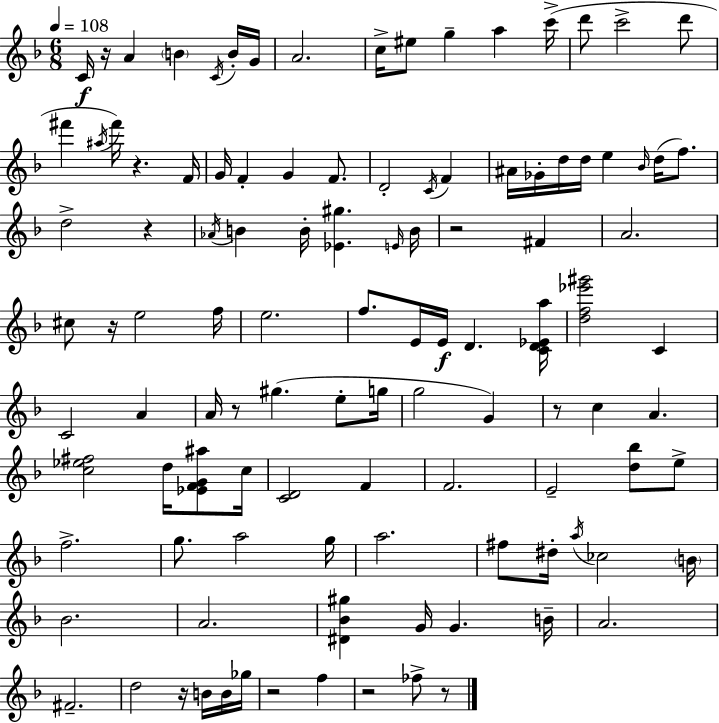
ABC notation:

X:1
T:
M:6/8
L:1/8
Q:1/4=108
K:Dm
!f!C/2 z/2 A2 =B2 {/C/2} .=B/2 G/2 | A6 | !accent!c/2 ^e !tenuto!g2 a2 (!accent!c'/2 | d' !accent!c'4 d' |
^f'2 {/^a/2} ^f'/2) z3 =F/2 | G/2 .F2 G2 F3/2 | .D4 {/C/2} F2 | ^A/2 ._G/2 d/2 d/2 e2 {B/2} (d/2 f3/2) |
!accent!d4 z2 | {/_A/2} =B2 .=B/2 [_E^g]3 {=E/2} =B/2 | z4 ^F2 | A6 |
^c z/2 e4 f/2 | e6 | f3/2 E/2 !f!E/2 D3 [CD_Ea]/2 | [df_e'^g']4 C2 |
C4 A2 | A/2 z (^g3 .e =g/2 | g4 G2) | z c2 A3 |
[c_e^f]4 d/2 [_E=FG^a] c/2 | [CD]4 F2 | F6 | !tenuto!E4 [db] !accent!e |
!accent!f6 | g3/2 a4 g/2 | a6 | ^f .^d/2 {/a/2} _c4 =B/2 |
B6 | A6 | [^DB^g]2 =G/2 =G3 !tenuto!=B/2 | A6 |
!tenuto!^F6 | d4 z/2 =B/2 =B/2 _g/2 | z4 f2 | z4 !accent!_f z |]